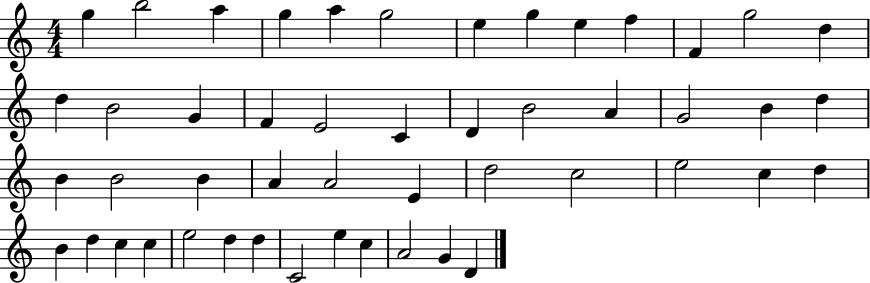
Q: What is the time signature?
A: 4/4